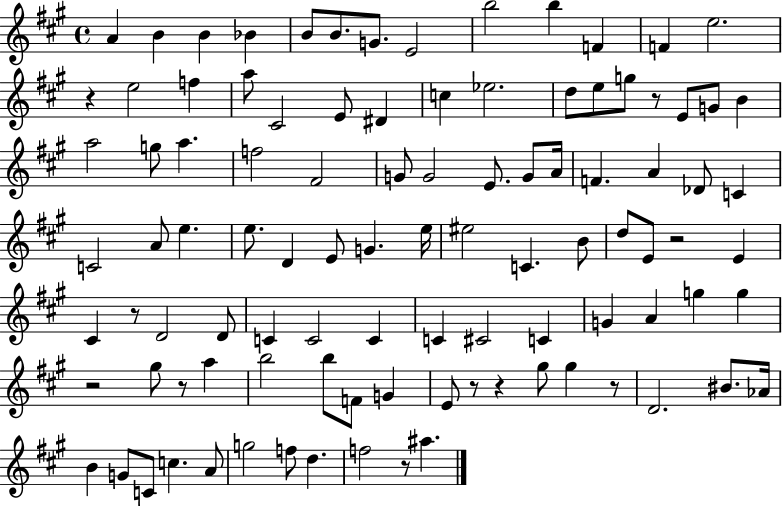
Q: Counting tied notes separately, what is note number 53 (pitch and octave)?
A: D5